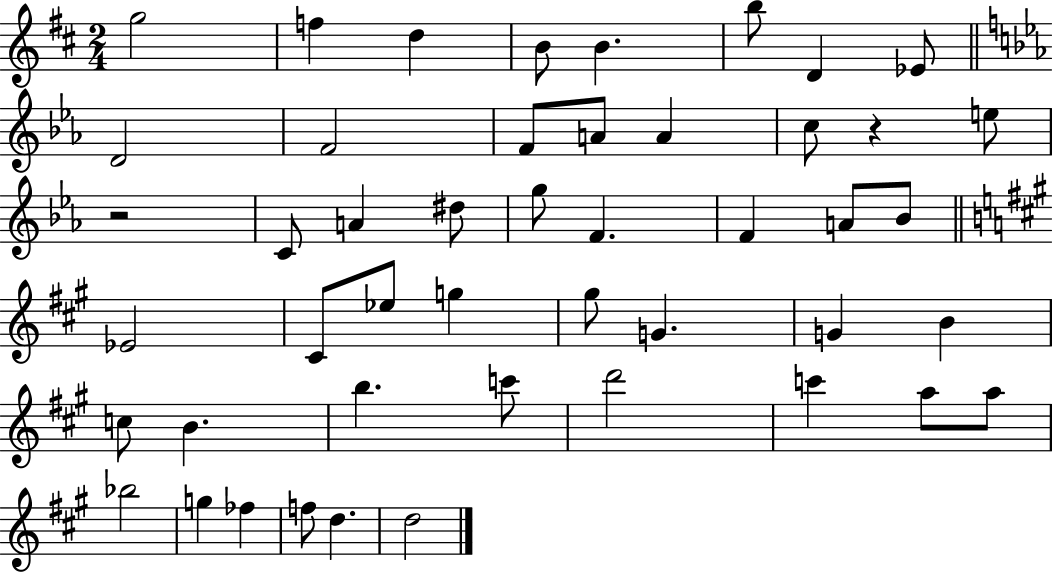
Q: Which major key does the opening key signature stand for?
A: D major